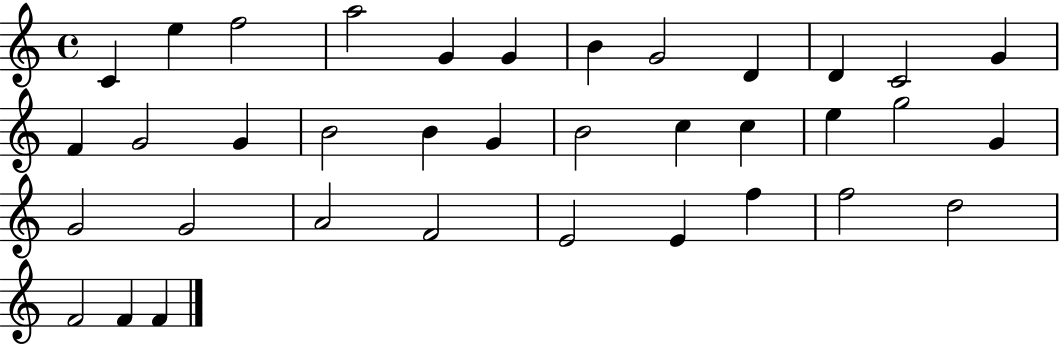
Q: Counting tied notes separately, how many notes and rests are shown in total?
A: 36